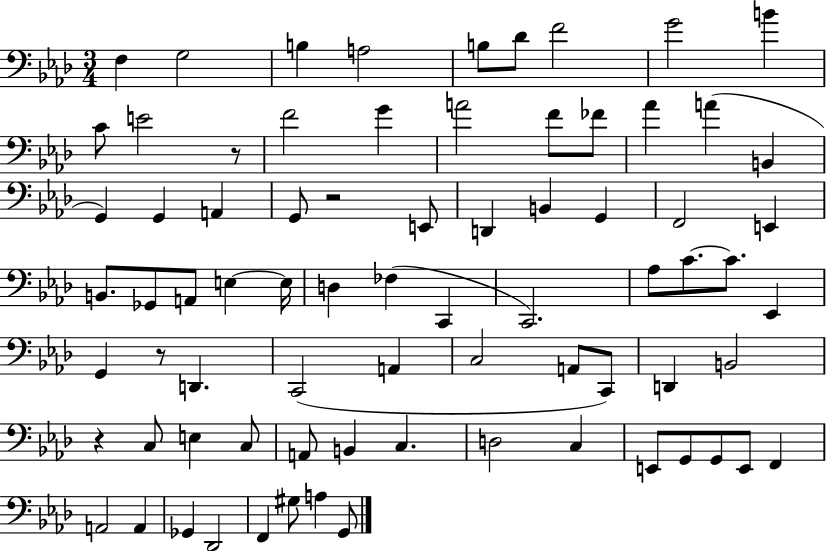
{
  \clef bass
  \numericTimeSignature
  \time 3/4
  \key aes \major
  f4 g2 | b4 a2 | b8 des'8 f'2 | g'2 b'4 | \break c'8 e'2 r8 | f'2 g'4 | a'2 f'8 fes'8 | aes'4 a'4( b,4 | \break g,4) g,4 a,4 | g,8 r2 e,8 | d,4 b,4 g,4 | f,2 e,4 | \break b,8. ges,8 a,8 e4~ e16 | d4 fes4( c,4 | c,2.) | aes8 c'8.~ c'8. ees,4 | \break g,4 r8 d,4. | c,2( a,4 | c2 a,8 c,8) | d,4 b,2 | \break r4 c8 e4 c8 | a,8 b,4 c4. | d2 c4 | e,8 g,8 g,8 e,8 f,4 | \break a,2 a,4 | ges,4 des,2 | f,4 gis8 a4 g,8 | \bar "|."
}